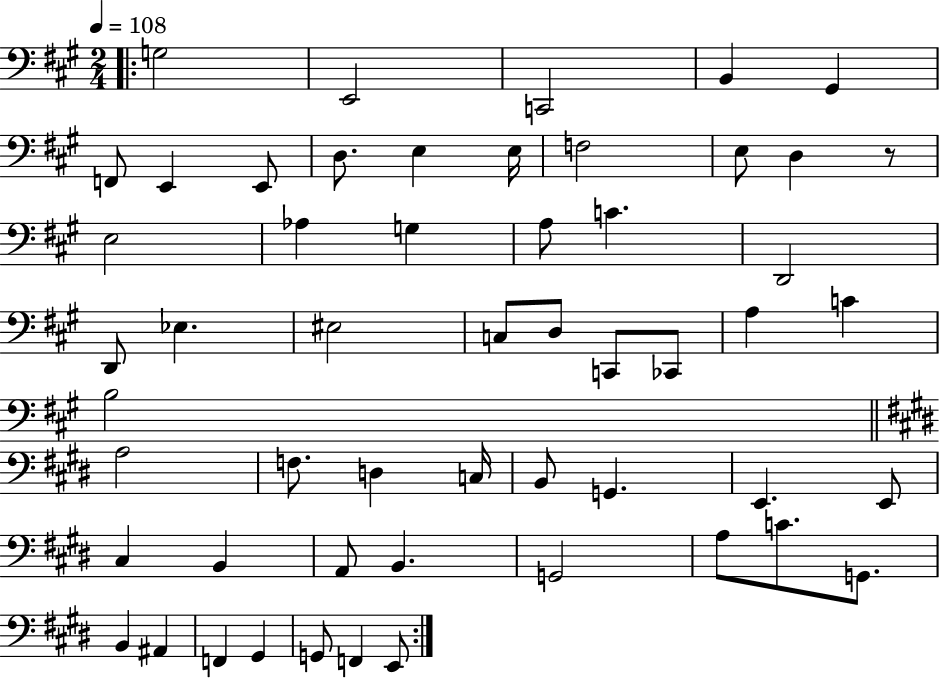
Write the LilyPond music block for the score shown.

{
  \clef bass
  \numericTimeSignature
  \time 2/4
  \key a \major
  \tempo 4 = 108
  \repeat volta 2 { \bar ".|:" g2 | e,2 | c,2 | b,4 gis,4 | \break f,8 e,4 e,8 | d8. e4 e16 | f2 | e8 d4 r8 | \break e2 | aes4 g4 | a8 c'4. | d,2 | \break d,8 ees4. | eis2 | c8 d8 c,8 ces,8 | a4 c'4 | \break b2 | \bar "||" \break \key e \major a2 | f8. d4 c16 | b,8 g,4. | e,4. e,8 | \break cis4 b,4 | a,8 b,4. | g,2 | a8 c'8. g,8. | \break b,4 ais,4 | f,4 gis,4 | g,8 f,4 e,8 | }
}